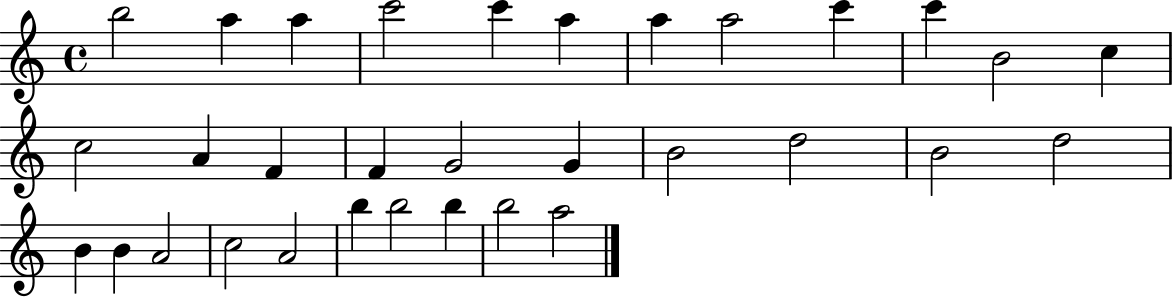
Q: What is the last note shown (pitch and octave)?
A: A5